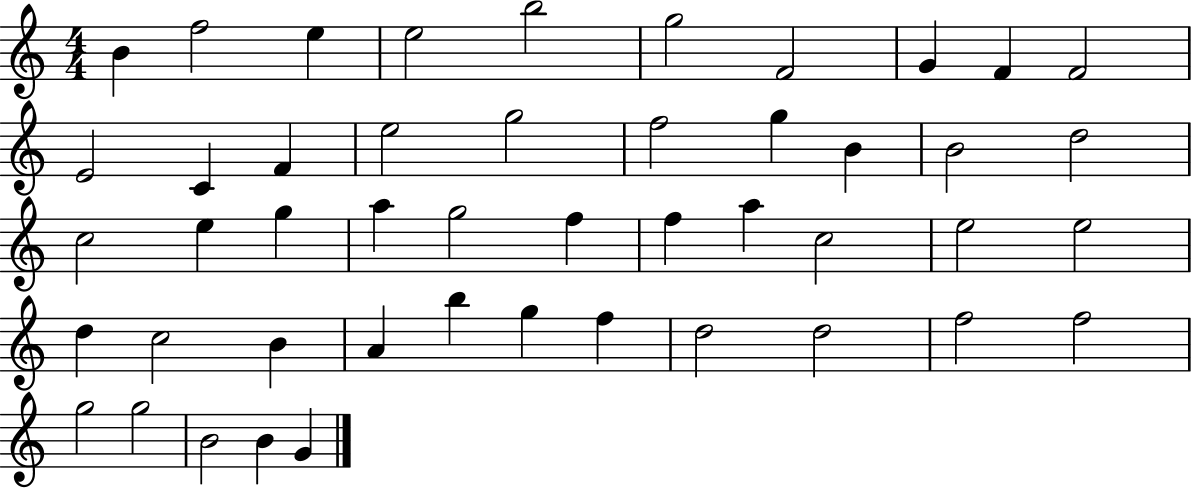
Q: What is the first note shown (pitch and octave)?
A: B4